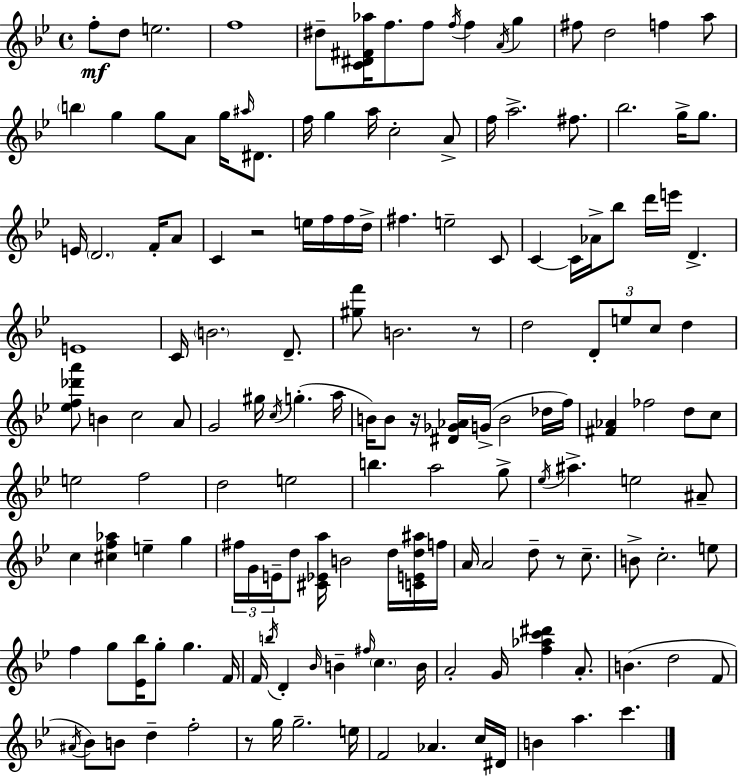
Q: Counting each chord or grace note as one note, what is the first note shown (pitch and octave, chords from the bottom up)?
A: F5